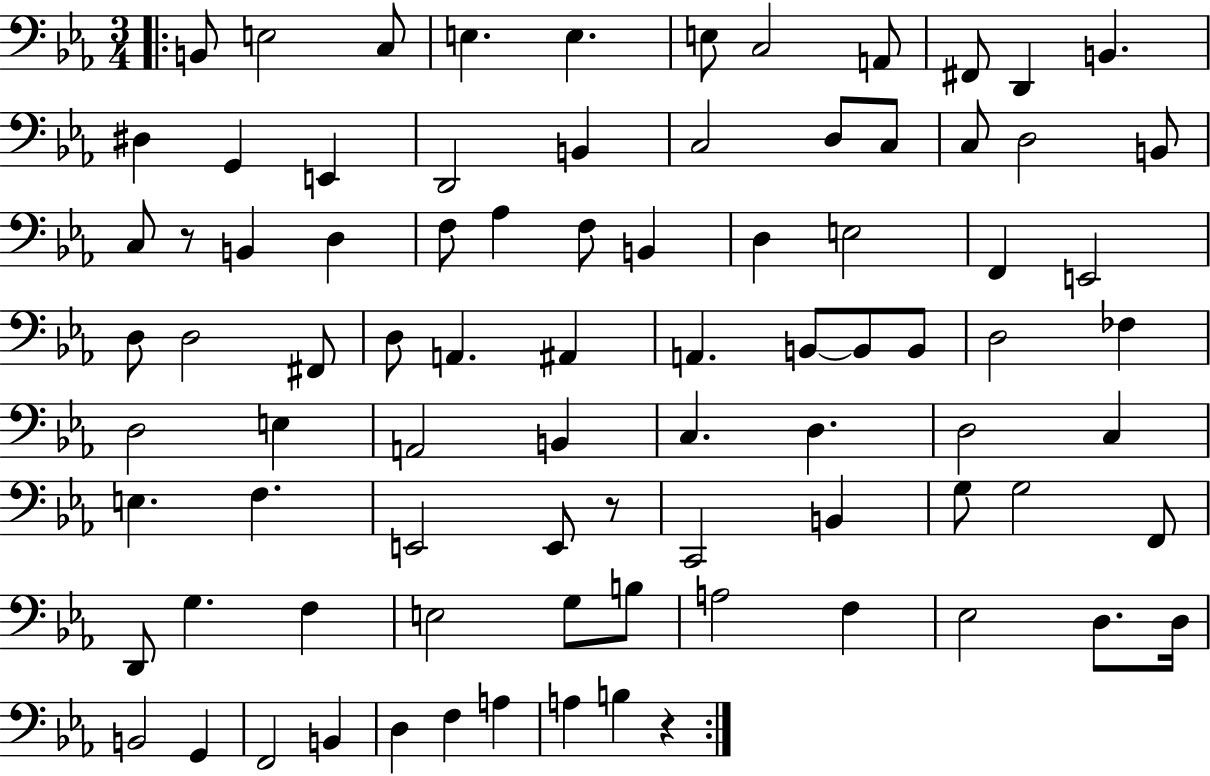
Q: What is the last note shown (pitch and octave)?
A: B3